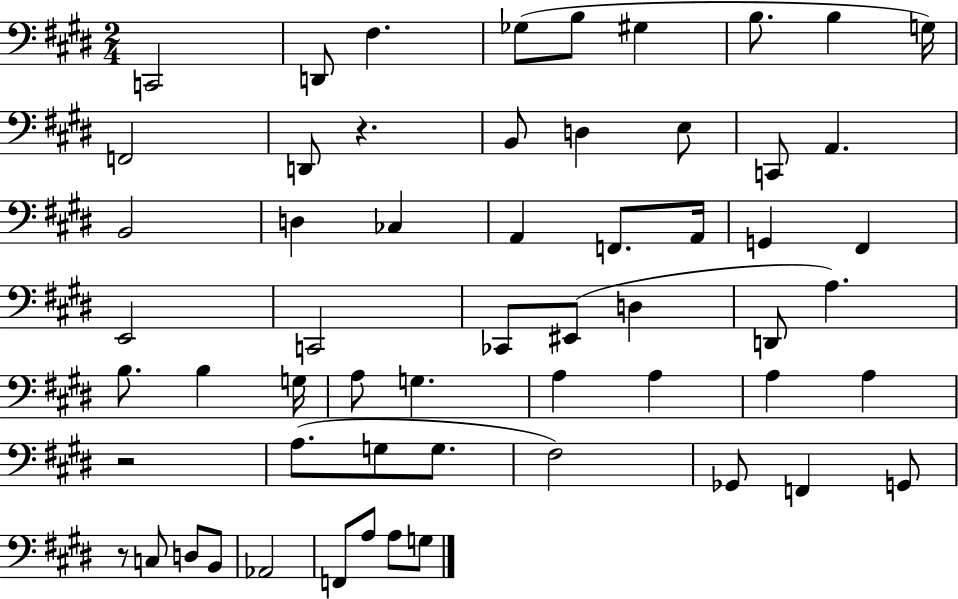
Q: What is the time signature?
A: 2/4